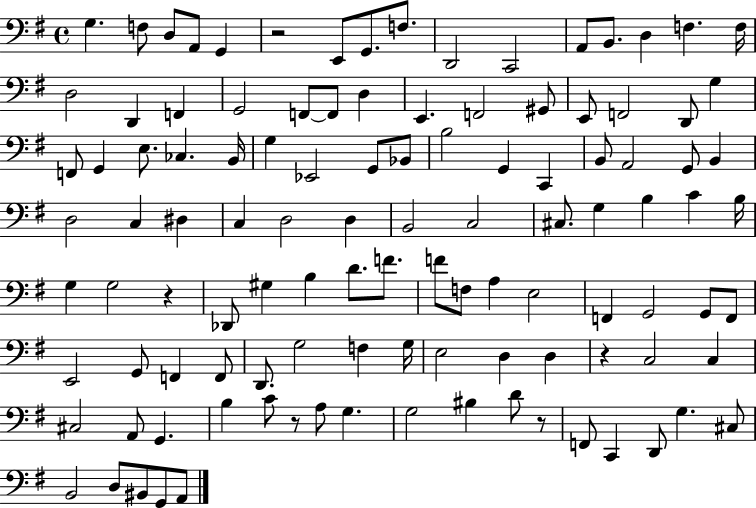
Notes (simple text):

G3/q. F3/e D3/e A2/e G2/q R/h E2/e G2/e. F3/e. D2/h C2/h A2/e B2/e. D3/q F3/q. F3/s D3/h D2/q F2/q G2/h F2/e F2/e D3/q E2/q. F2/h G#2/e E2/e F2/h D2/e G3/q F2/e G2/q E3/e. Cb3/q. B2/s G3/q Eb2/h G2/e Bb2/e B3/h G2/q C2/q B2/e A2/h G2/e B2/q D3/h C3/q D#3/q C3/q D3/h D3/q B2/h C3/h C#3/e. G3/q B3/q C4/q B3/s G3/q G3/h R/q Db2/e G#3/q B3/q D4/e. F4/e. F4/e F3/e A3/q E3/h F2/q G2/h G2/e F2/e E2/h G2/e F2/q F2/e D2/e. G3/h F3/q G3/s E3/h D3/q D3/q R/q C3/h C3/q C#3/h A2/e G2/q. B3/q C4/e R/e A3/e G3/q. G3/h B#3/q D4/e R/e F2/e C2/q D2/e G3/q. C#3/e B2/h D3/e B#2/e G2/e A2/e